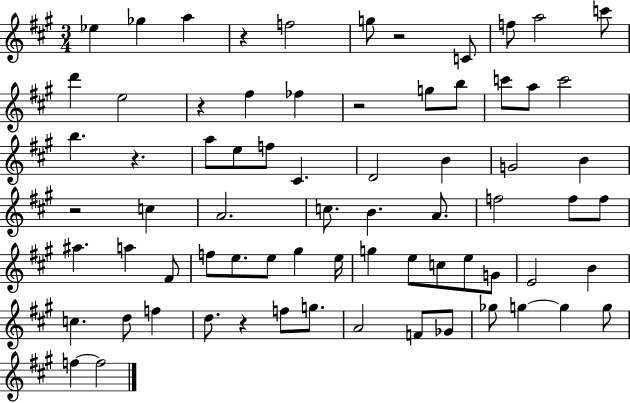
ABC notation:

X:1
T:
M:3/4
L:1/8
K:A
_e2 _g2 a2 | z2 =f4 | =g z4 =C | =f a4 =c' |
d'2 e4 | z2 f2 _f2 | z4 =g b | =c' a =c'4 |
b3 z3 | a e =f C3 | D4 B2 | =G4 B2 |
z4 =c2 | A6 | =c3/2 B3 A3/2 | =f4 =f =f |
^a3 =a2 F | =f e3/2 e g2 e/2 | =g2 e =c e =G | E4 B2 |
=c3 d =f2 | d3/2 z2 =f =g3/2 | A4 =F _G | _g =g2- =g2 =g |
=f2- =f4 |]